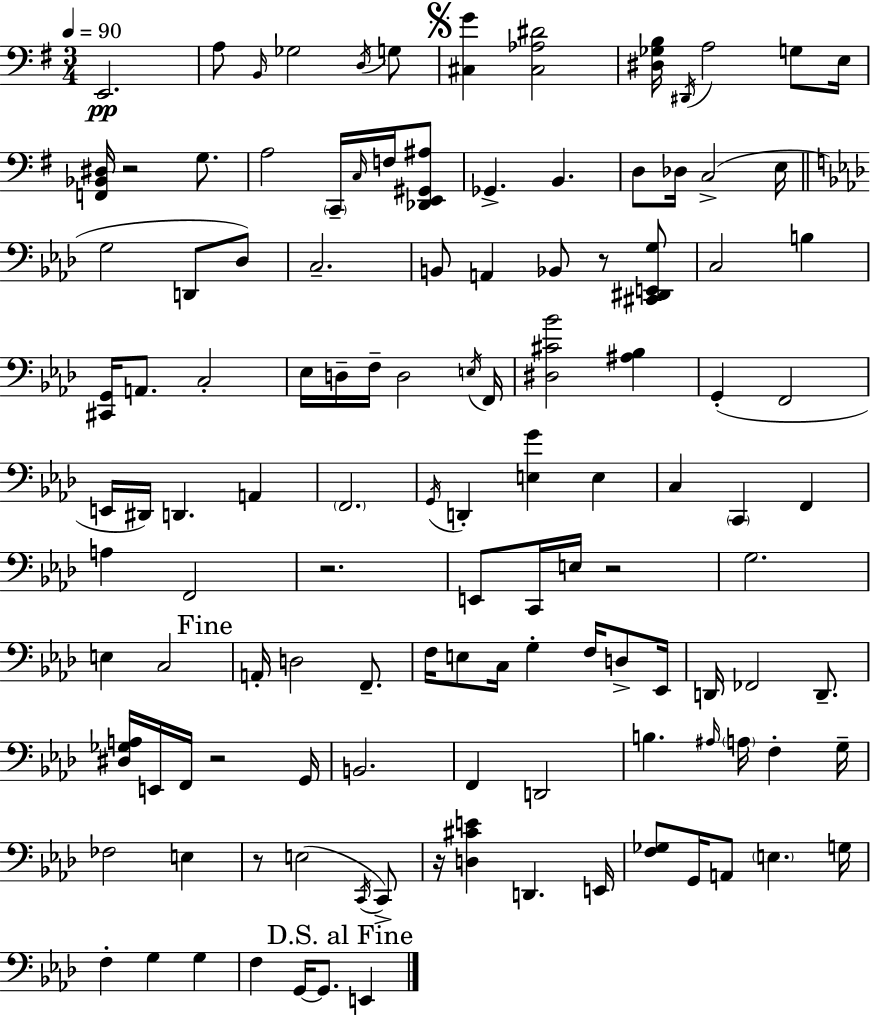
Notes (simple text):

E2/h. A3/e {B2/s} Gb3/h {D3/s} G3/e [C#3,G4]/q [C#3,Ab3,D#4]/h [D#3,Gb3,B3]/s {D#2/s} A3/h G3/e E3/s [F2,Bb2,D#3]/s R/h G3/e. A3/h C2/s {C3/s} F3/s [Db2,E2,G#2,A#3]/e Gb2/q. B2/q. D3/e Db3/s C3/h E3/s G3/h D2/e Db3/e C3/h. B2/e A2/q Bb2/e R/e [C#2,D#2,E2,G3]/e C3/h B3/q [C#2,G2]/s A2/e. C3/h Eb3/s D3/s F3/s D3/h {E3/s} F2/s [D#3,C#4,Bb4]/h [A#3,Bb3]/q G2/q F2/h E2/s D#2/s D2/q. A2/q F2/h. {G2/s} D2/q [E3,G4]/q E3/q C3/q C2/q F2/q A3/q F2/h R/h. E2/e C2/s E3/s R/h G3/h. E3/q C3/h A2/s D3/h F2/e. F3/s E3/e C3/s G3/q F3/s D3/e Eb2/s D2/s Fb2/h D2/e. [D#3,Gb3,A3]/s E2/s F2/s R/h G2/s B2/h. F2/q D2/h B3/q. {A#3/s} A3/s F3/q G3/s Fb3/h E3/q R/e E3/h {C2/s} C2/e R/s [D3,C#4,E4]/q D2/q. E2/s [F3,Gb3]/e G2/s A2/e E3/q. G3/s F3/q G3/q G3/q F3/q G2/s G2/e. E2/q